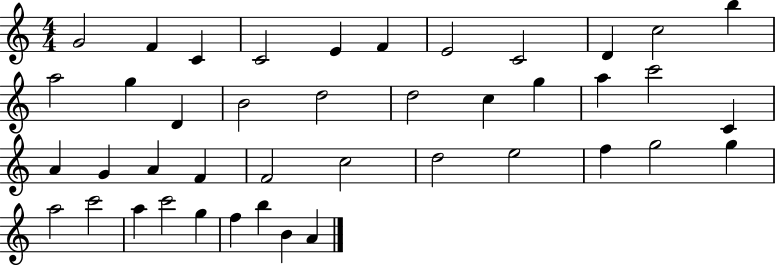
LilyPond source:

{
  \clef treble
  \numericTimeSignature
  \time 4/4
  \key c \major
  g'2 f'4 c'4 | c'2 e'4 f'4 | e'2 c'2 | d'4 c''2 b''4 | \break a''2 g''4 d'4 | b'2 d''2 | d''2 c''4 g''4 | a''4 c'''2 c'4 | \break a'4 g'4 a'4 f'4 | f'2 c''2 | d''2 e''2 | f''4 g''2 g''4 | \break a''2 c'''2 | a''4 c'''2 g''4 | f''4 b''4 b'4 a'4 | \bar "|."
}